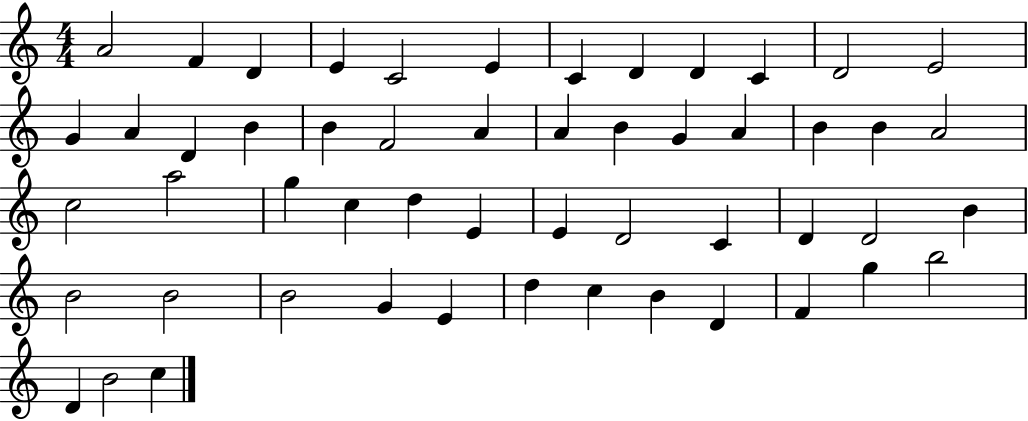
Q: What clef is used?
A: treble